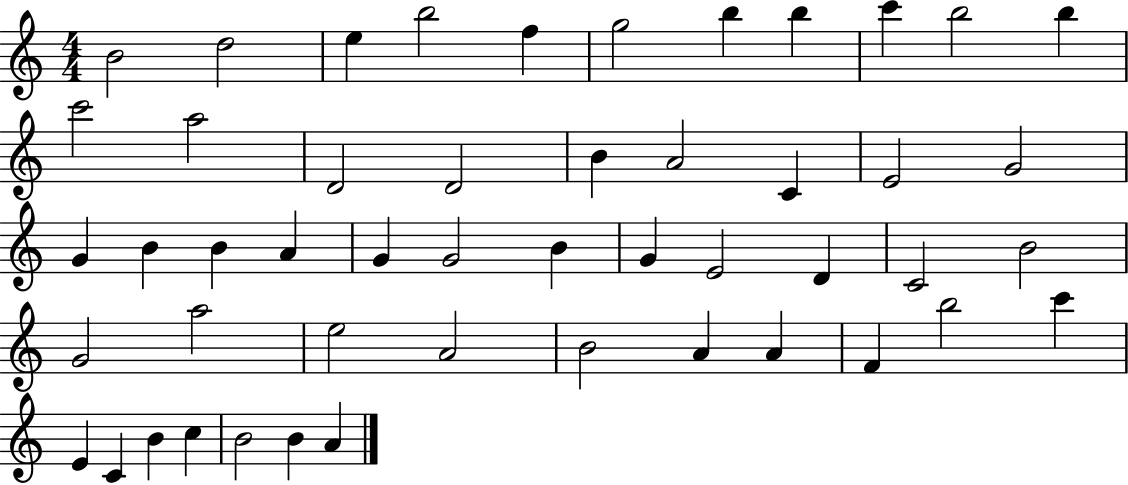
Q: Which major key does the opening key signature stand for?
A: C major